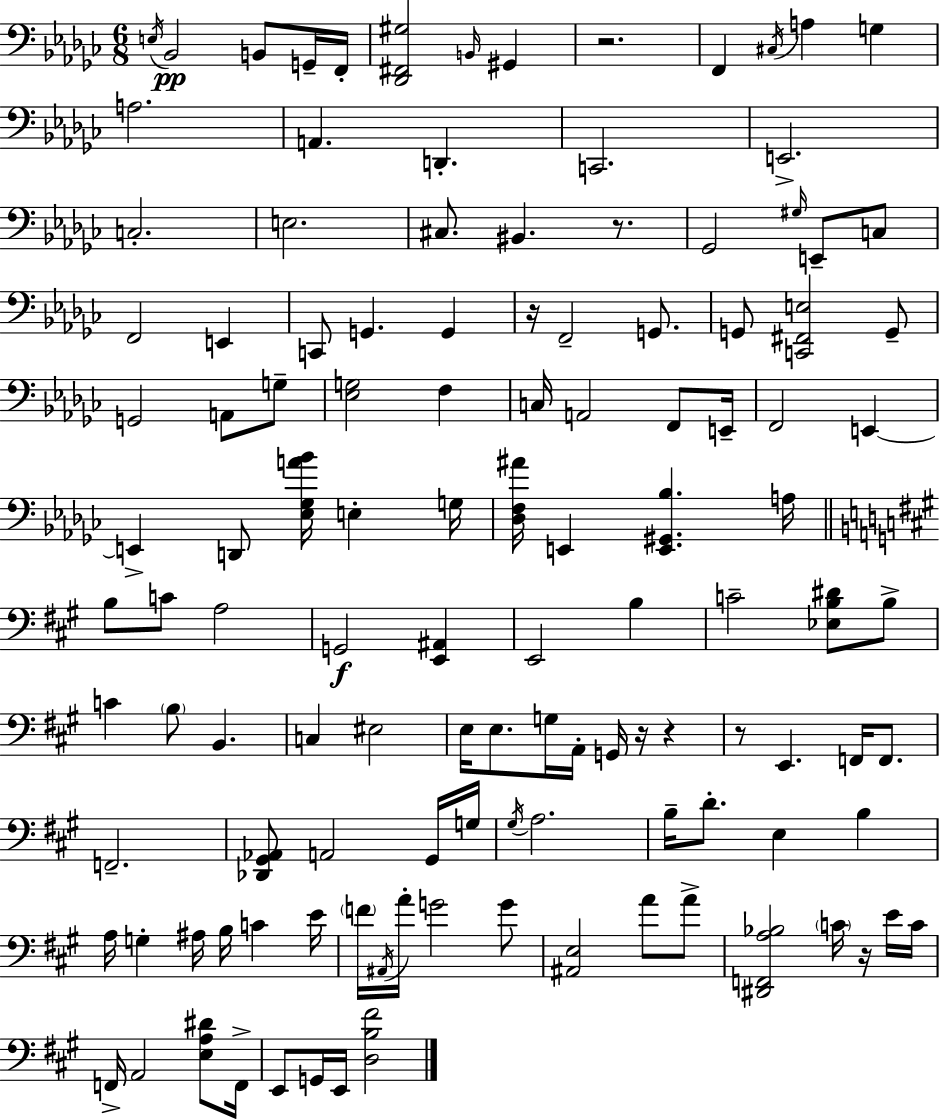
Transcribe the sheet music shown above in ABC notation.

X:1
T:
M:6/8
L:1/8
K:Ebm clef=bass
{/=E,/2} !pp!B,,4 =B,, !tenuto!=G,,/2 .F,,/2 | [D,,^F,,^G,]4 {=B,,/2} ^G,,2 | z6 | F,,2 {/^C,/2} =A,2 =G,2 |
=A,6 | =A,,3 .=D,,3 | =C,,6 | !accent!=E,,6 |
.=C,6 | =E,6 | ^C,3/2 ^B,,3 z3/2 | G,,4 {^G,/2} !tenuto!=E,, =C, |
F,,4 =E,,2 | =C,, =G,,3 =G,,2 | z/2 !tenuto!F,,4 =G,,3/2 | =G,, [=C,,^F,,=E,]4 !tenuto!=G,, |
=G,,4 =A,, !tenuto!=G, | [E,=G,]4 F,2 | =C,/2 =A,,4 F,, !tenuto!=E,,/2 | F,,4 =E,,2- |
!accent!=E,,2 =D,, [_E,G,=AB]/2 .=E,2 =G,/2 | [D,F,^A]/2 =E,,2 [=E,,^G,,B,]3 =A,/2 ||
K:A clef=bass
B, =C A,4 | !f!=G,,4 [E,,^A,,]2 | E,,4 B,2 | !tenuto!=C4 [_E,B,^D] !accent!B, |
=C2 B, B,,3 | =C,2 ^E,4 | E,/2 E,3/2 =G,/2 .A,,/2 =G,,/2 z/2 z2 | z E,,3 =F,,/2 =F,,3/2 |
!tenuto!=F,,6 | [_D,,G,,_A,,] =A,,4 G,,/2 =G,/2 | {/G,/2} A,6 | !tenuto!B,/2 .D3/2 E,2 B,2 |
A,/2 .=G,2 ^A,/2 B,/2 =C2 E/2 | =F/2 {/^A,,/2} .=A/2 =G4 =G | [^A,,E,]4 =A !accent!=A | [^D,,=F,,A,_B,]4 =C/2 z/2 E/2 =C/2 |
!accent!=F,,/2 A,,4 [E,A,^D] !accent!=F,,/2 | E,, =G,,/2 E,,/2 [D,B,F]4 |]